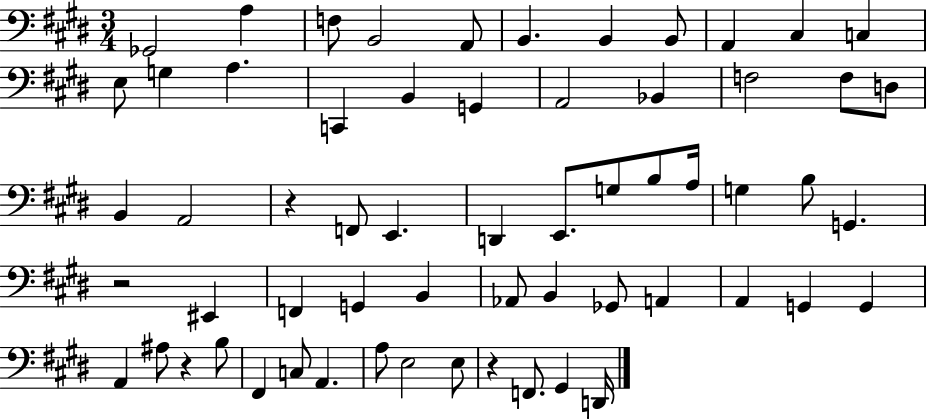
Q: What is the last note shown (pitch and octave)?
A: D2